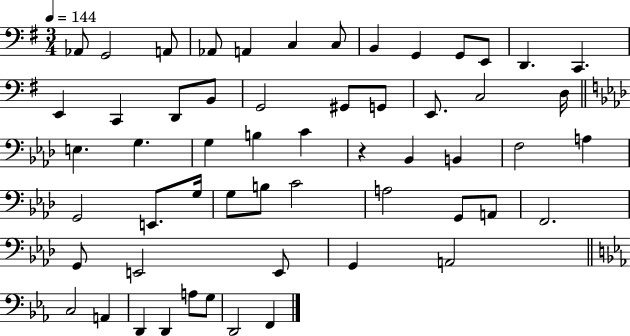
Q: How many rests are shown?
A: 1